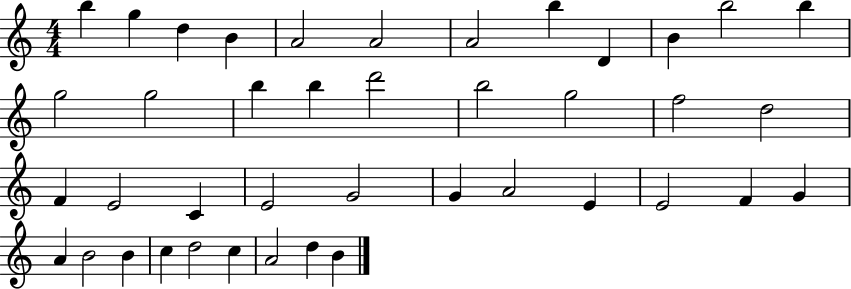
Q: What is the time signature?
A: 4/4